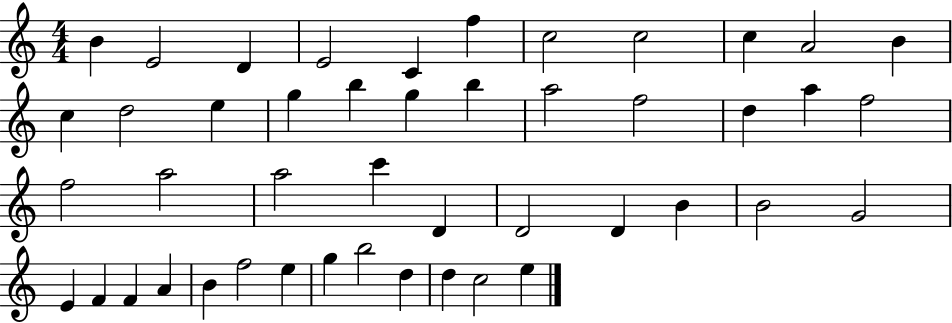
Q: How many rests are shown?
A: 0